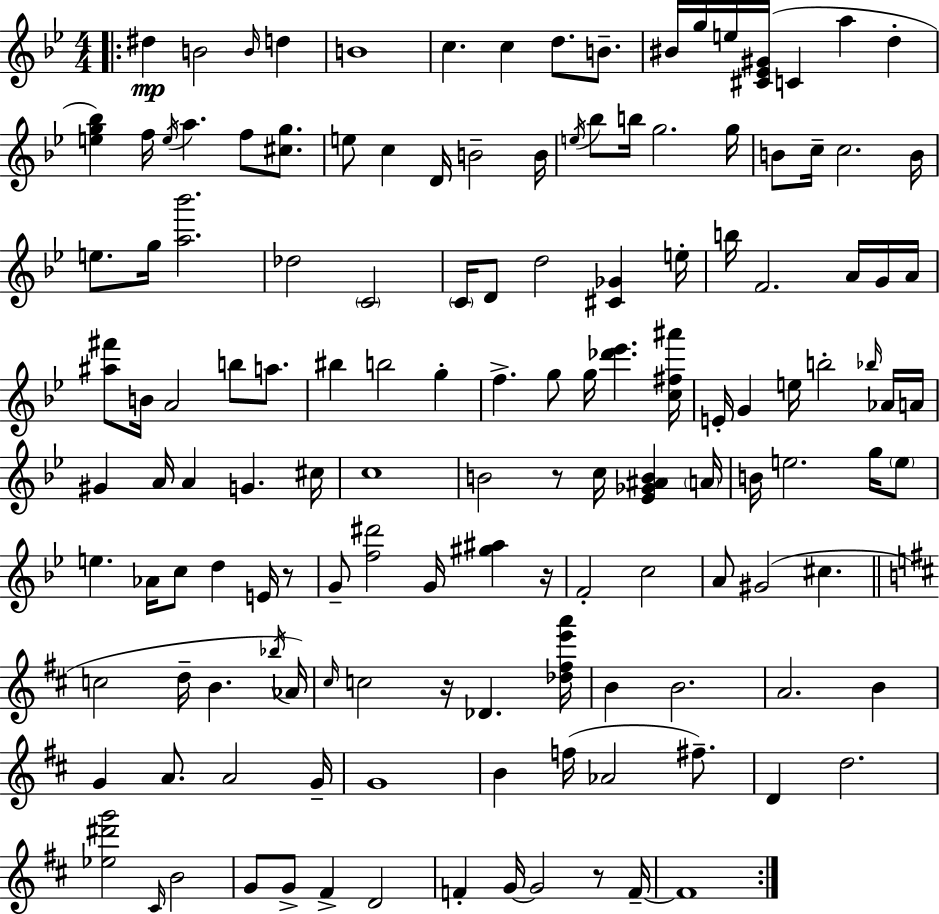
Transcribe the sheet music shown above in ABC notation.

X:1
T:
M:4/4
L:1/8
K:Bb
|: !mp!^d2 =B4 {=B/2} =d2 | =B8 | c3 c2 d3/2 !tenuto!=B3/2 | ^B/2 g/2 =e/2 ([^C_E^G]/2 =C2 a2 .d2 |
[=egb]2) f/2 {/=e/2} a3 f [^cg]3/2 | =e c2 D/2 !tenuto!=B4 =B/2 | {/=e/2} b =b/2 g6 g/2 | =B !tenuto!c/2 c6 =B/2 |
=e3/2 g/2 [ab']6 | _d4 C4 | C/2 D d4 [^C_G]2 .=e/2 | =b/2 F6 A/2 G/2 A/2 |
[^a^f'] =B/2 =A4 =b =a3/2 | ^b2 =b4 .g2 | !accent!f3 g g/2 [_d'e']3 [c^f^a']/2 | .=E/2 G2 =e/2 .=b4 {_b/2} _A/2 =A/2 |
^G2 A/2 A2 =G3 ^c/2 | c8 | =B4 z c/2 [E_G^A=B]2 =A/2 | =B/2 =e6 g/2 =e |
=e3 _A/2 c d2 =E/2 z | !tenuto!G [f^d']4 G/2 [^g^a]2 z/2 | .F4 c4 | A (^G4 ^c3 ||
K:Bm
=c4 !tenuto!d/2 B3 {/_b/2} _A/2) | {c/2} =c4 z/2 _D3 [_dfe'a']/2 | B2 B6 | A6 B2 |
G2 A3/2 A4 !tenuto!G/2 | G8 | B2 (=f/2 _A4 !tenuto!^f3/2) | D2 d6 |
[_e^d'g']4 {C/2} B4 | G !accent!G !accent!F2 D4 | .=F2 G/2- G4 z !tenuto!=F/2- | =F8 :|